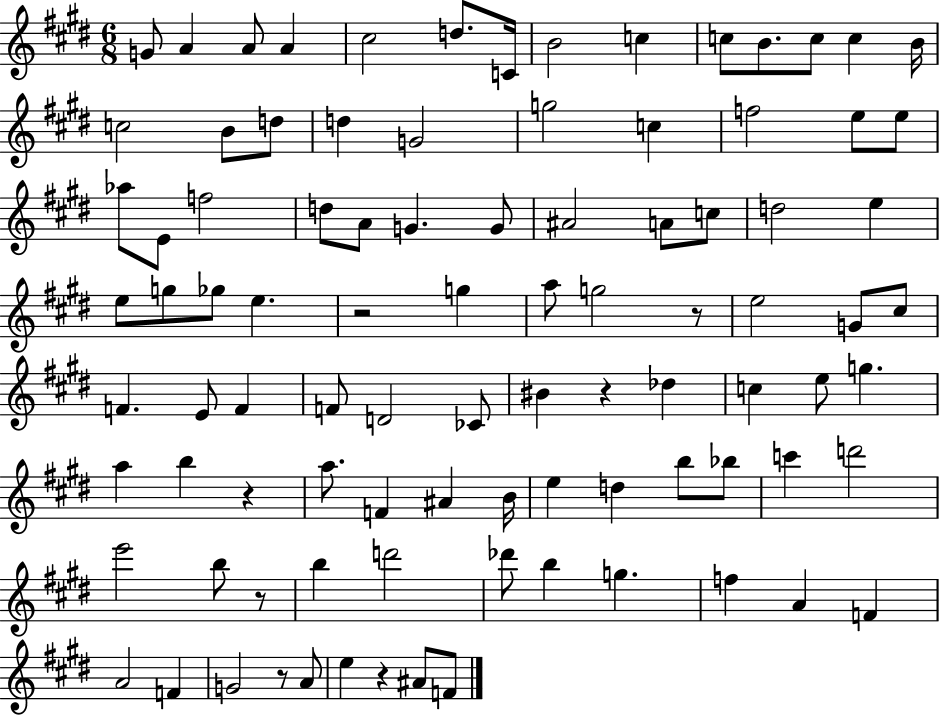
X:1
T:
M:6/8
L:1/8
K:E
=G A2 A A2 | c4 =d3/2 =C/2 | B4 =c2 | =c B3/2 =c =c2 B/2 |
=c4 B =d | =d2 =G4 | =g4 =c2 | =f4 e e |
_a E =f4 | =d A =G3 =G | ^A4 =A =c | =d4 e2 |
e =g _g e3 | z4 =g2 | a =g4 z | e4 =G c |
=F3 E =F2 | =F =D4 _C | ^B2 z2 _d2 | =c2 e =g3 |
a2 b2 z2 | a3/2 =F2 ^A2 B/2 | e2 =d2 b _b | =c'2 =d'4 |
e'4 b z | b2 =d'4 | _d' b2 =g3 | =f2 A2 =F2 |
A4 =F2 | =G4 z A | e2 z2 ^A =F |]